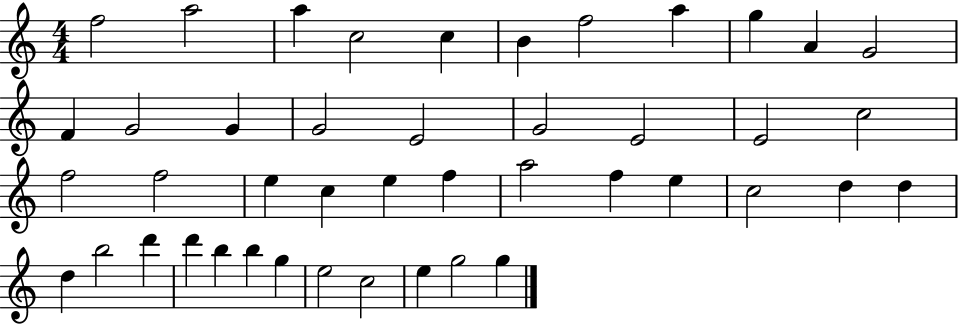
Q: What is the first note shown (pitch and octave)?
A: F5